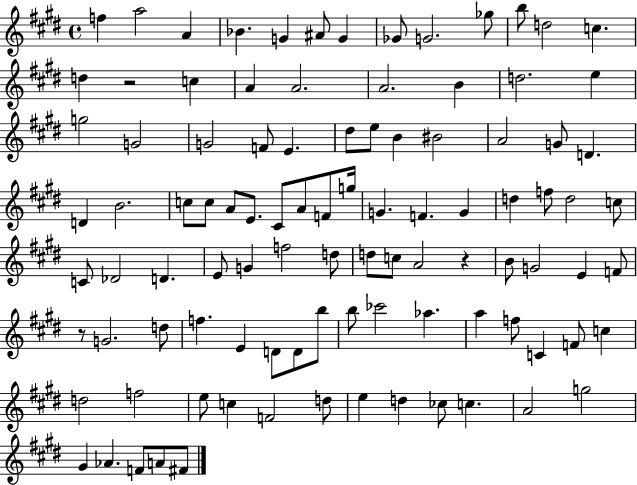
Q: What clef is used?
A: treble